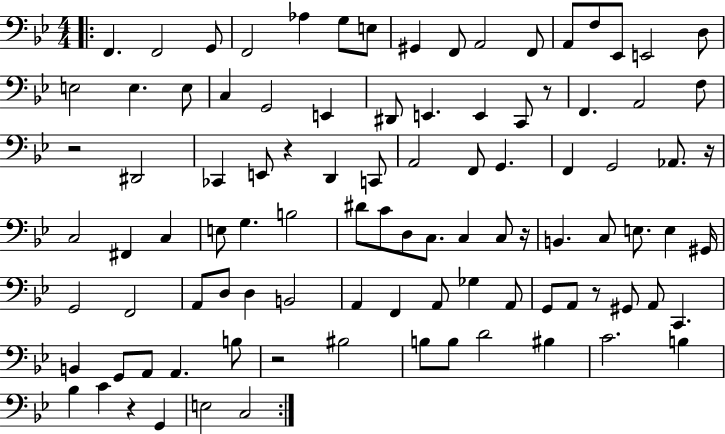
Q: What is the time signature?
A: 4/4